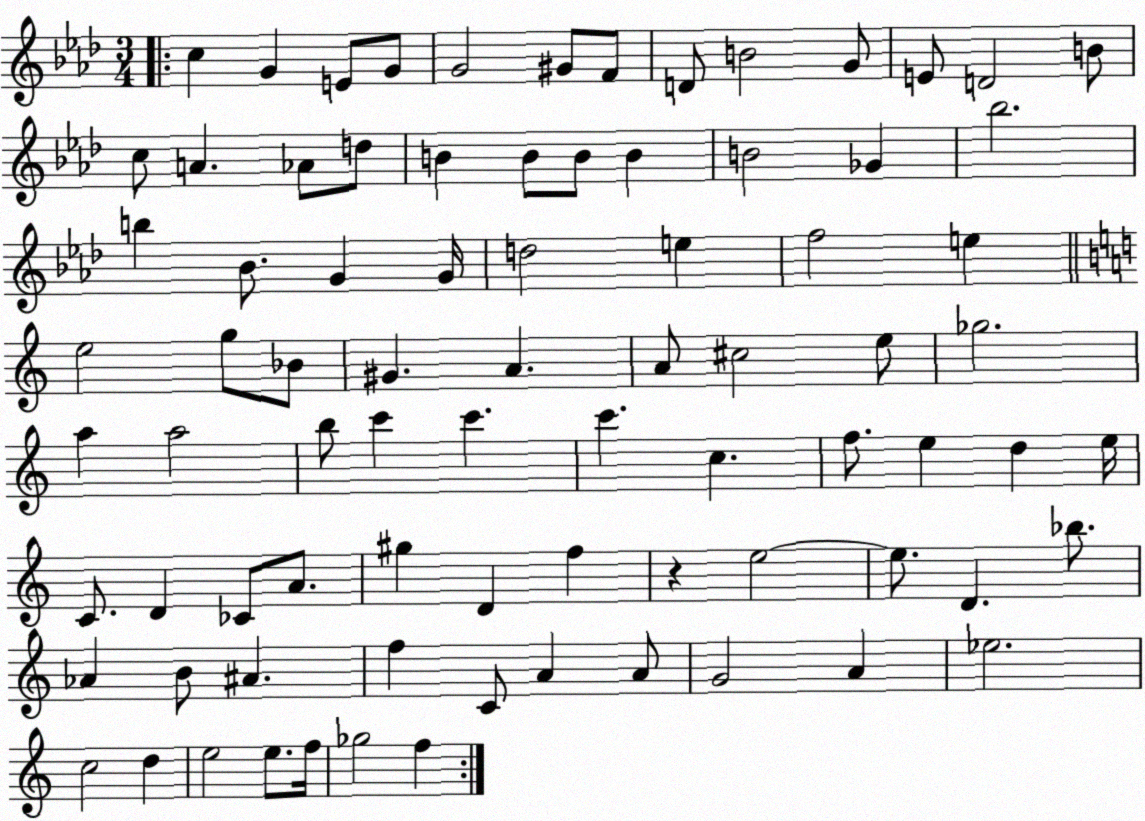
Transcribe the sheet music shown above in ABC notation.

X:1
T:
M:3/4
L:1/8
K:Ab
|: c2 G2 =E G | G4 ^G F | =D =B4 G | =E =D4 =B |
c =A3 _A =d | =B2 =B =B =B2 | =B4 _G2 | b6 |
=b2 _B3/2 G2 G/2 | =d4 =e2 | f4 =e2 ||
K:Am
e4 g _B | ^G3 A3 | A ^c4 e | _g6 |
a2 a4 | b c'2 c'3 | c'3 c3 | f3/2 e2 d2 e/2 |
C3/2 D2 _C A3/2 | ^g2 D2 f2 | z2 e4- | e3/2 D3 _b3/2 |
_A2 B ^A3 | f2 C A2 A | G4 A2 | _e6 |
c4 d2 | e4 e3/2 f/2 | _g4 f2 :|